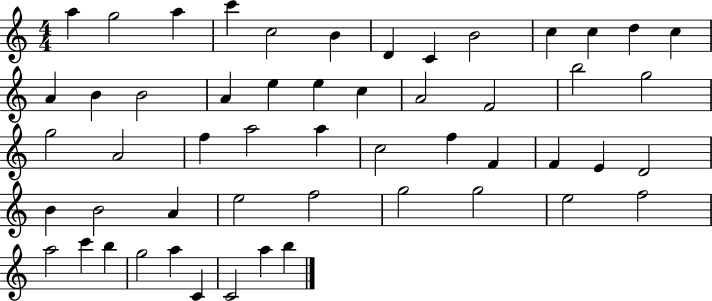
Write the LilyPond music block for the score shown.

{
  \clef treble
  \numericTimeSignature
  \time 4/4
  \key c \major
  a''4 g''2 a''4 | c'''4 c''2 b'4 | d'4 c'4 b'2 | c''4 c''4 d''4 c''4 | \break a'4 b'4 b'2 | a'4 e''4 e''4 c''4 | a'2 f'2 | b''2 g''2 | \break g''2 a'2 | f''4 a''2 a''4 | c''2 f''4 f'4 | f'4 e'4 d'2 | \break b'4 b'2 a'4 | e''2 f''2 | g''2 g''2 | e''2 f''2 | \break a''2 c'''4 b''4 | g''2 a''4 c'4 | c'2 a''4 b''4 | \bar "|."
}